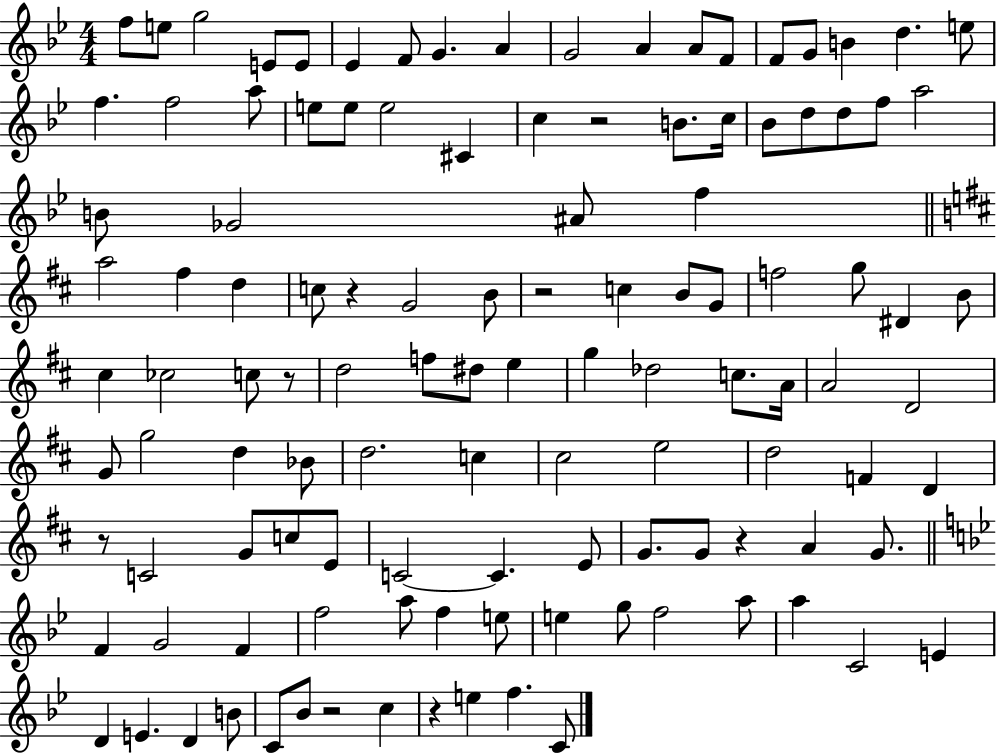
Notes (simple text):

F5/e E5/e G5/h E4/e E4/e Eb4/q F4/e G4/q. A4/q G4/h A4/q A4/e F4/e F4/e G4/e B4/q D5/q. E5/e F5/q. F5/h A5/e E5/e E5/e E5/h C#4/q C5/q R/h B4/e. C5/s Bb4/e D5/e D5/e F5/e A5/h B4/e Gb4/h A#4/e F5/q A5/h F#5/q D5/q C5/e R/q G4/h B4/e R/h C5/q B4/e G4/e F5/h G5/e D#4/q B4/e C#5/q Cb5/h C5/e R/e D5/h F5/e D#5/e E5/q G5/q Db5/h C5/e. A4/s A4/h D4/h G4/e G5/h D5/q Bb4/e D5/h. C5/q C#5/h E5/h D5/h F4/q D4/q R/e C4/h G4/e C5/e E4/e C4/h C4/q. E4/e G4/e. G4/e R/q A4/q G4/e. F4/q G4/h F4/q F5/h A5/e F5/q E5/e E5/q G5/e F5/h A5/e A5/q C4/h E4/q D4/q E4/q. D4/q B4/e C4/e Bb4/e R/h C5/q R/q E5/q F5/q. C4/e